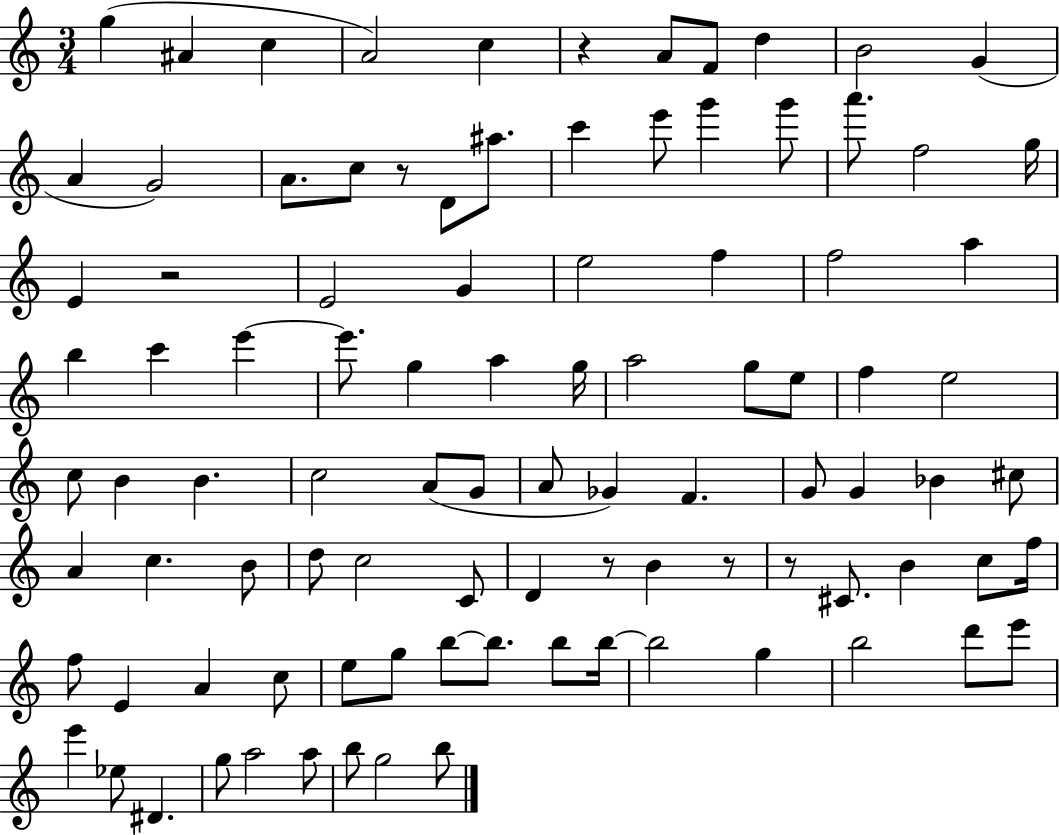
G5/q A#4/q C5/q A4/h C5/q R/q A4/e F4/e D5/q B4/h G4/q A4/q G4/h A4/e. C5/e R/e D4/e A#5/e. C6/q E6/e G6/q G6/e A6/e. F5/h G5/s E4/q R/h E4/h G4/q E5/h F5/q F5/h A5/q B5/q C6/q E6/q E6/e. G5/q A5/q G5/s A5/h G5/e E5/e F5/q E5/h C5/e B4/q B4/q. C5/h A4/e G4/e A4/e Gb4/q F4/q. G4/e G4/q Bb4/q C#5/e A4/q C5/q. B4/e D5/e C5/h C4/e D4/q R/e B4/q R/e R/e C#4/e. B4/q C5/e F5/s F5/e E4/q A4/q C5/e E5/e G5/e B5/e B5/e. B5/e B5/s B5/h G5/q B5/h D6/e E6/e E6/q Eb5/e D#4/q. G5/e A5/h A5/e B5/e G5/h B5/e